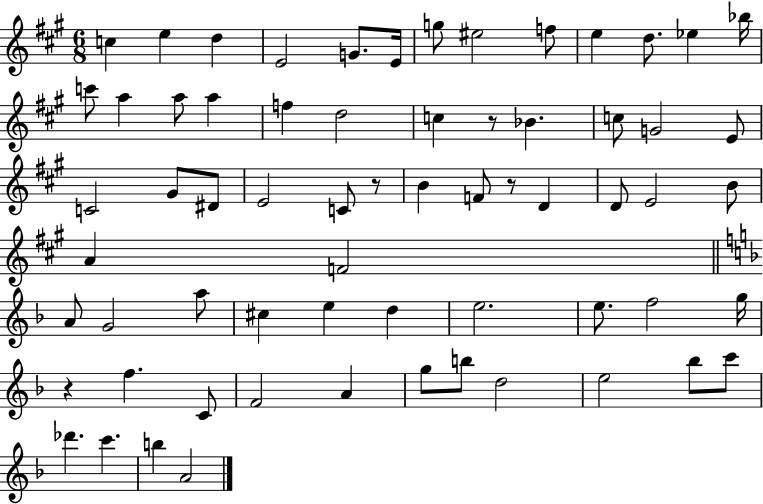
C5/q E5/q D5/q E4/h G4/e. E4/s G5/e E#5/h F5/e E5/q D5/e. Eb5/q Bb5/s C6/e A5/q A5/e A5/q F5/q D5/h C5/q R/e Bb4/q. C5/e G4/h E4/e C4/h G#4/e D#4/e E4/h C4/e R/e B4/q F4/e R/e D4/q D4/e E4/h B4/e A4/q F4/h A4/e G4/h A5/e C#5/q E5/q D5/q E5/h. E5/e. F5/h G5/s R/q F5/q. C4/e F4/h A4/q G5/e B5/e D5/h E5/h Bb5/e C6/e Db6/q. C6/q. B5/q A4/h